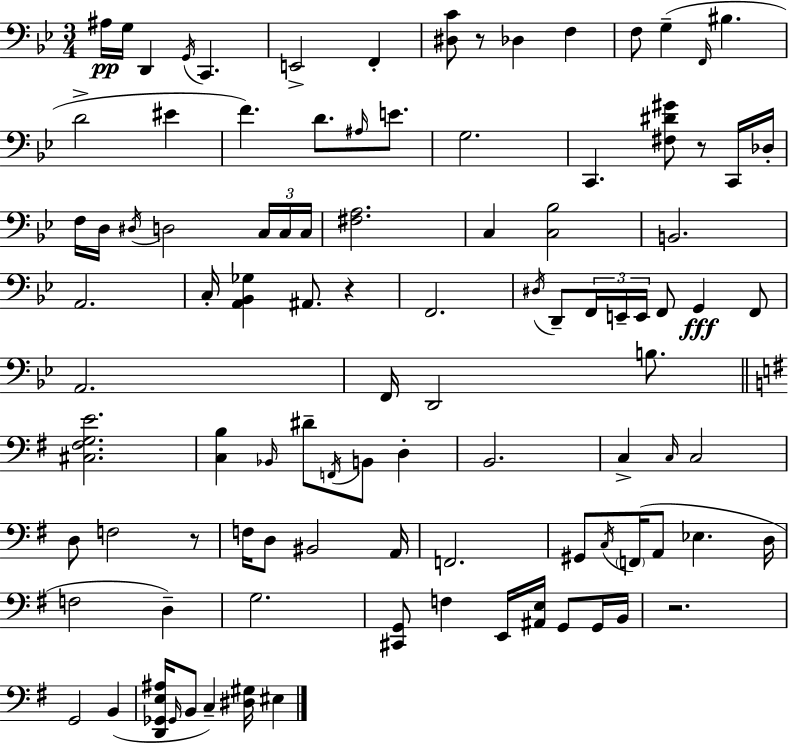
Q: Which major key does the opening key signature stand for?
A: Bb major